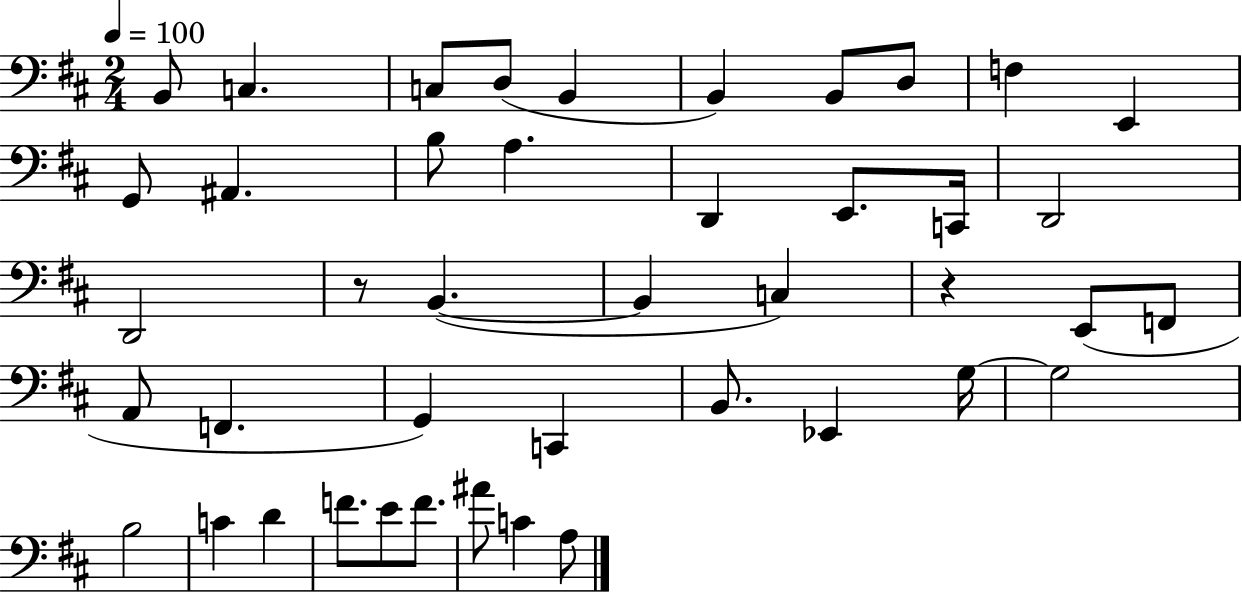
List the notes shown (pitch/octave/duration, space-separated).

B2/e C3/q. C3/e D3/e B2/q B2/q B2/e D3/e F3/q E2/q G2/e A#2/q. B3/e A3/q. D2/q E2/e. C2/s D2/h D2/h R/e B2/q. B2/q C3/q R/q E2/e F2/e A2/e F2/q. G2/q C2/q B2/e. Eb2/q G3/s G3/h B3/h C4/q D4/q F4/e. E4/e F4/e. A#4/e C4/q A3/e